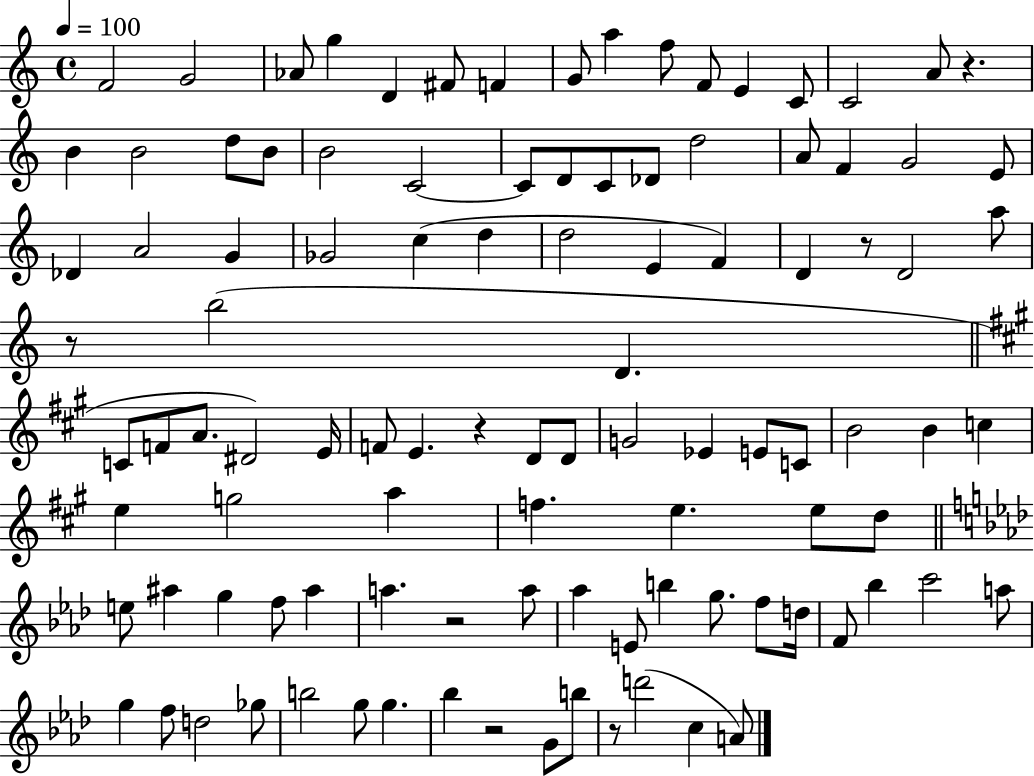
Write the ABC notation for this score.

X:1
T:
M:C
L:1/8
Q:1/4=100
K:C
F4 G4 | _A g2 D2 ^F =F2 | G a2 f F E2 C | C4 A z3 |
B2 B4 d B | B4 C4- | C D C _D =d4 | A F2 G4 E |
_D2 A4 G2 | _G4 (c2 d2 | d4 E2 F2) | D2 z D4 a |
z (b4 D3 ||
K:A
=C =F A3/2 ^D4) E/2 | =F E3 z2 D D | =G4 _E2 =E =C | B4 B2 =c2 |
e2 =g4 a2 | =f3 e3 e d ||
K:Fm
=e ^a2 g2 f ^a2 | =a3 z4 =a | a2 =E =b2 g3/2 f =d/2 | F b2 c'4 =a |
g2 f =d4 _g | =b4 g g3 | b2 z4 G =b | z (=d'4 c2 =A) |]